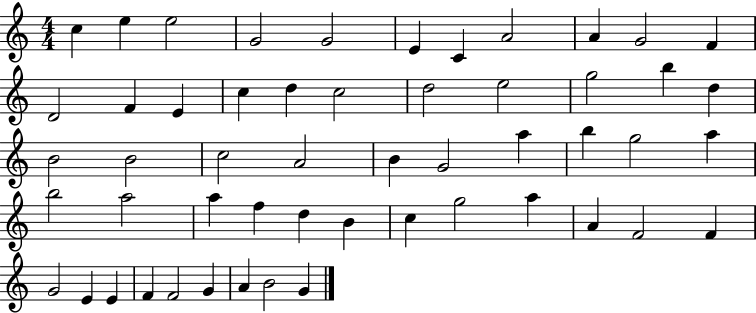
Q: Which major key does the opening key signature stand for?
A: C major